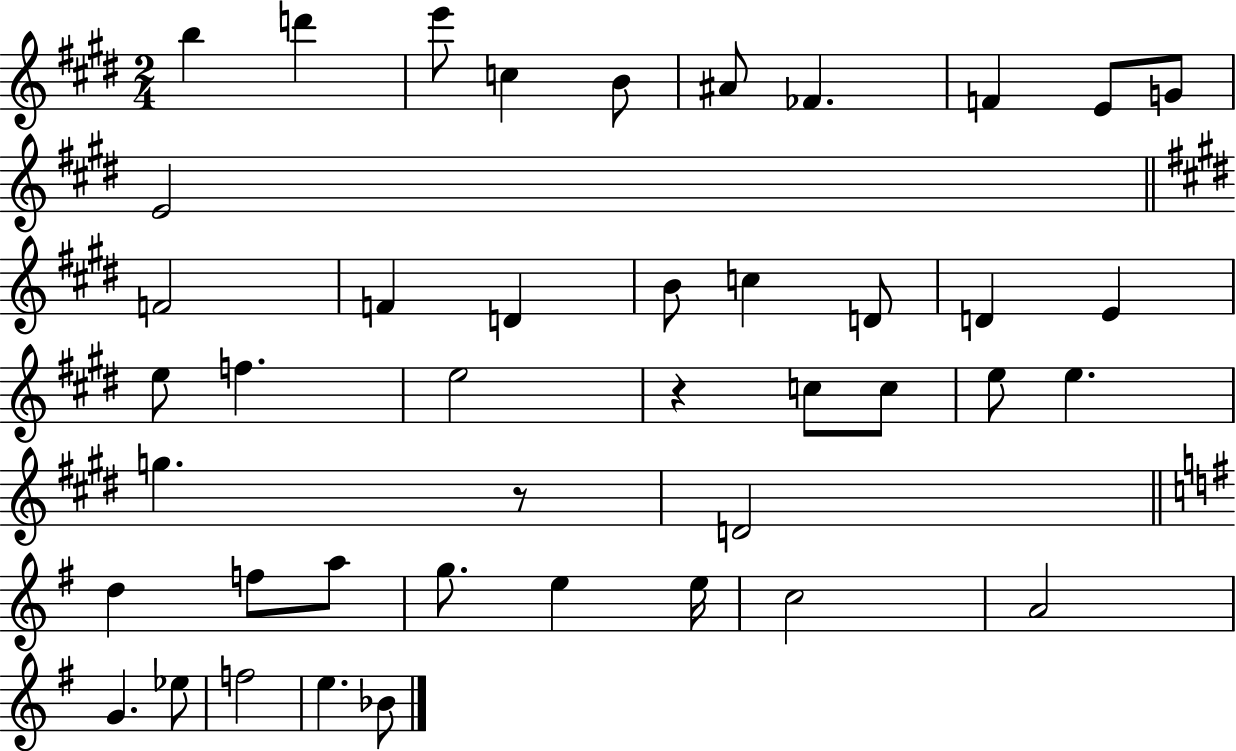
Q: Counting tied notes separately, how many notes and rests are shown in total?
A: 43